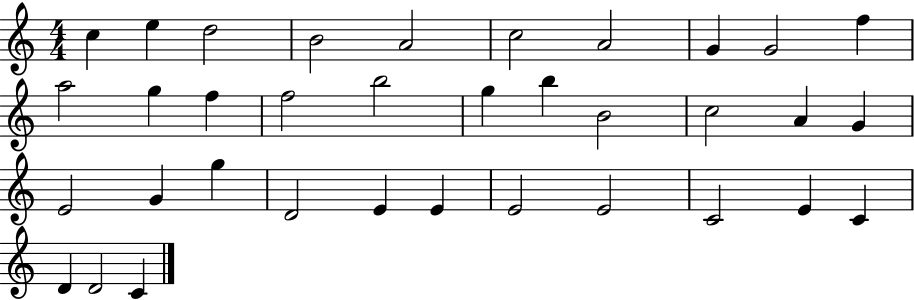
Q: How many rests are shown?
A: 0